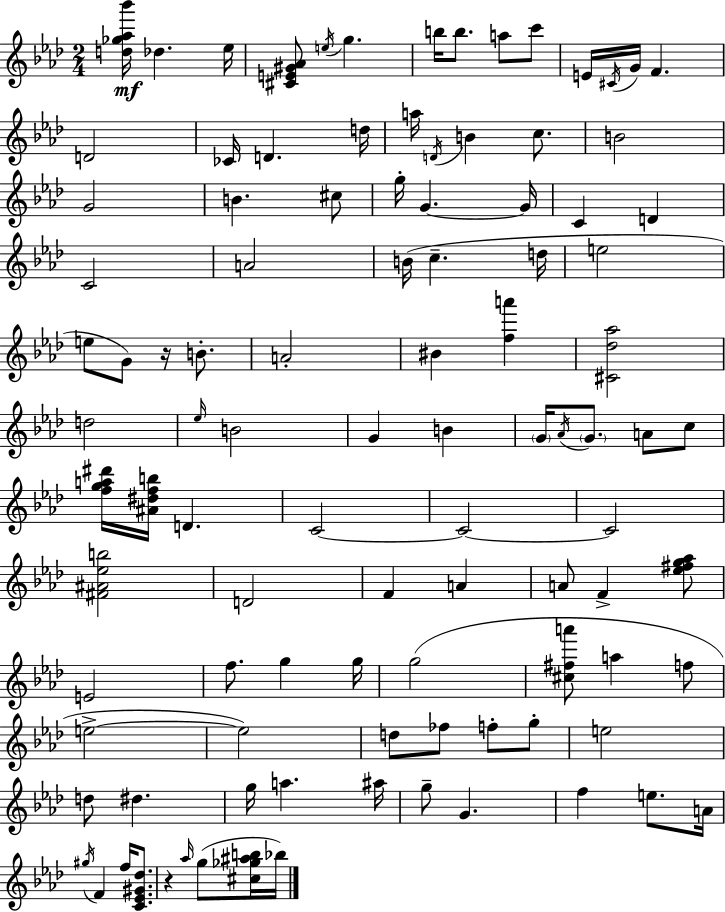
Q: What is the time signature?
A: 2/4